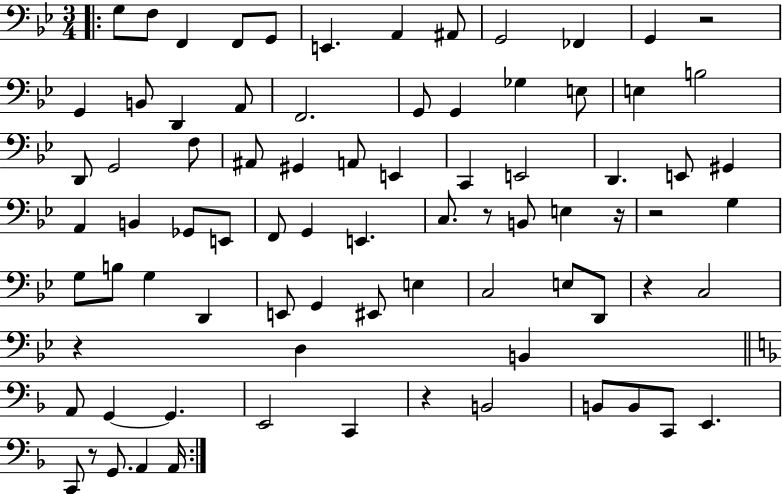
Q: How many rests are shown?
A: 8